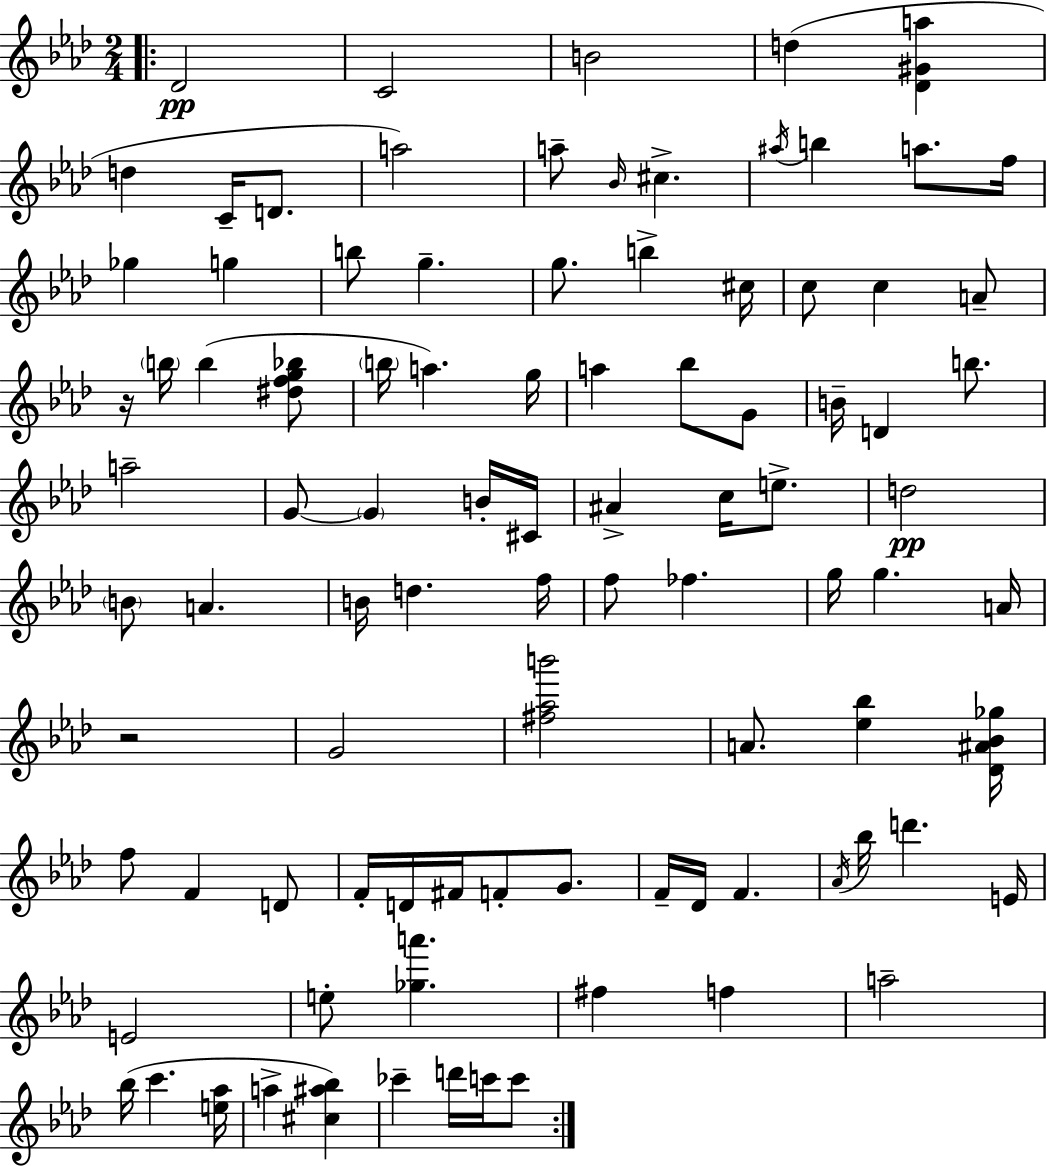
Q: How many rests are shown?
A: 2